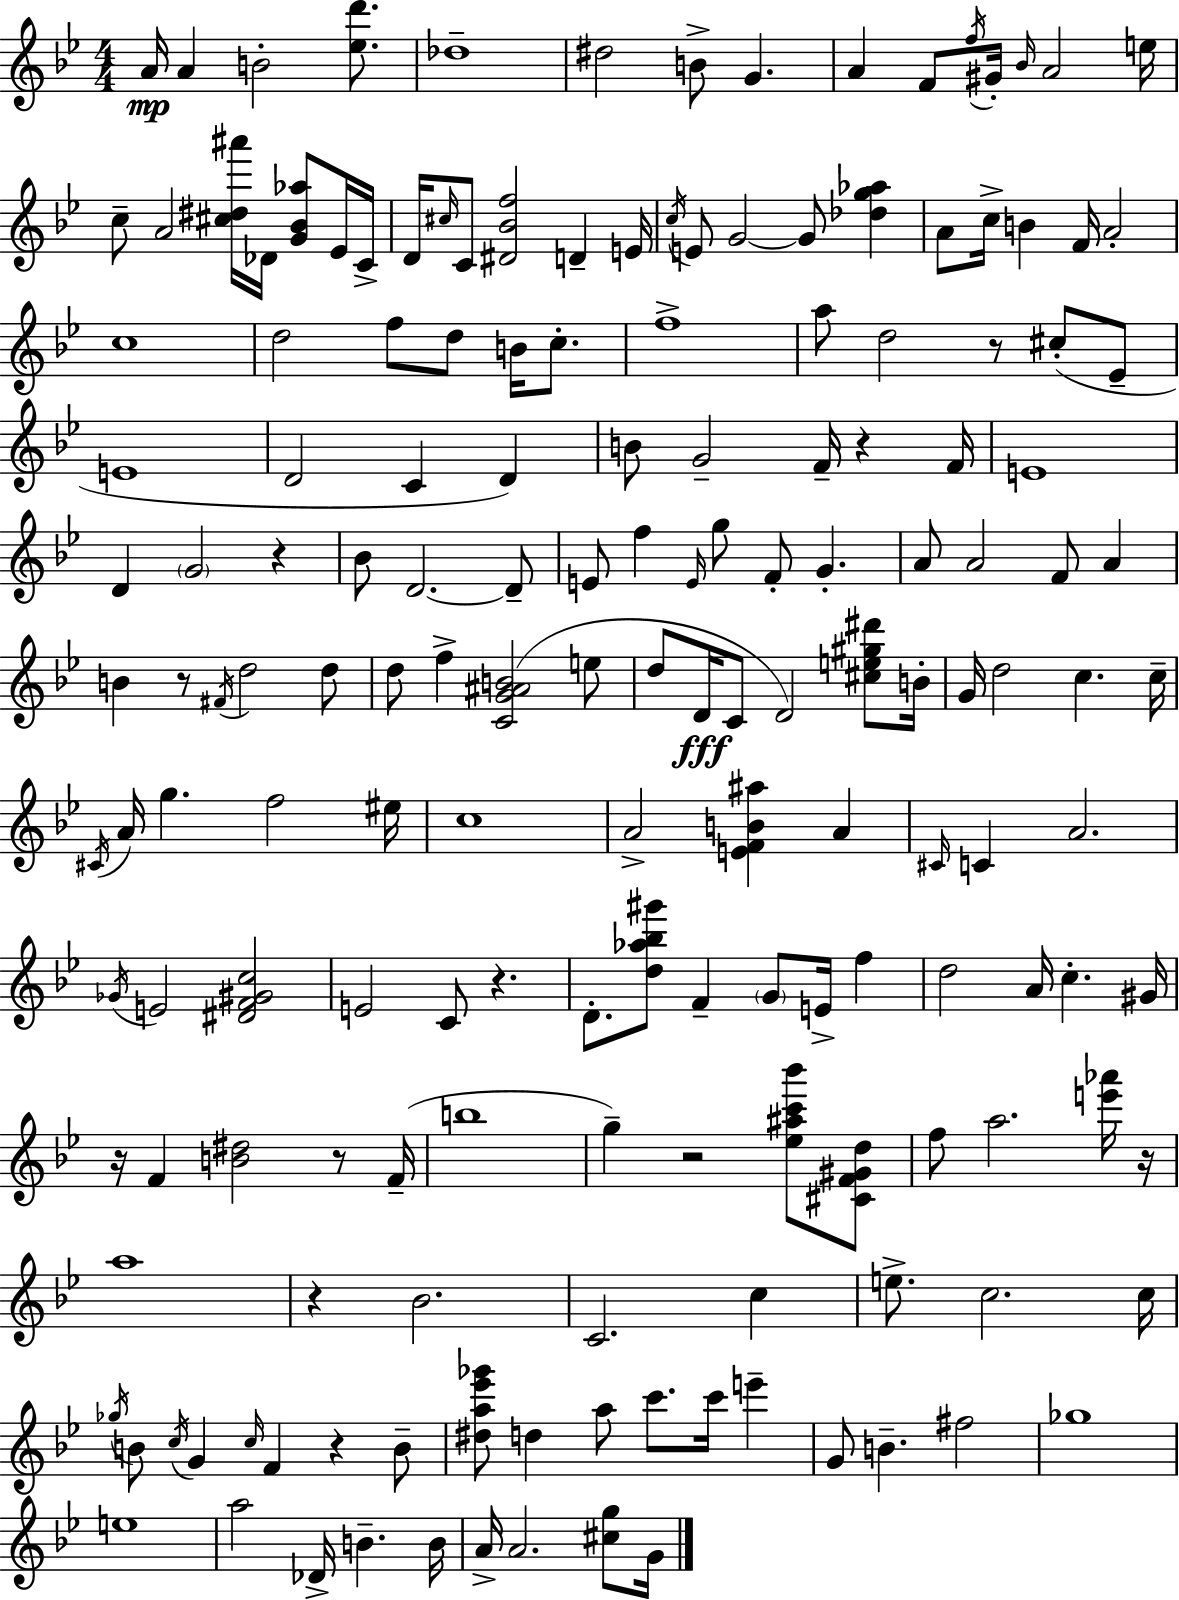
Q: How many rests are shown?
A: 11